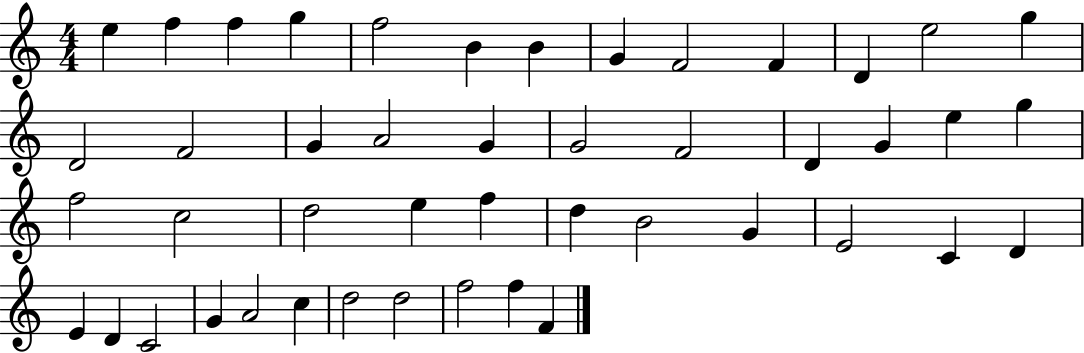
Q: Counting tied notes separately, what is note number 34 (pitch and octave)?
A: C4